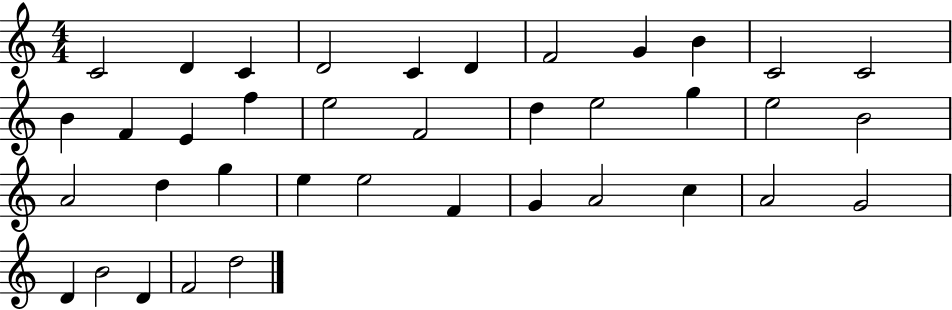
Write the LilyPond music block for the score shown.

{
  \clef treble
  \numericTimeSignature
  \time 4/4
  \key c \major
  c'2 d'4 c'4 | d'2 c'4 d'4 | f'2 g'4 b'4 | c'2 c'2 | \break b'4 f'4 e'4 f''4 | e''2 f'2 | d''4 e''2 g''4 | e''2 b'2 | \break a'2 d''4 g''4 | e''4 e''2 f'4 | g'4 a'2 c''4 | a'2 g'2 | \break d'4 b'2 d'4 | f'2 d''2 | \bar "|."
}